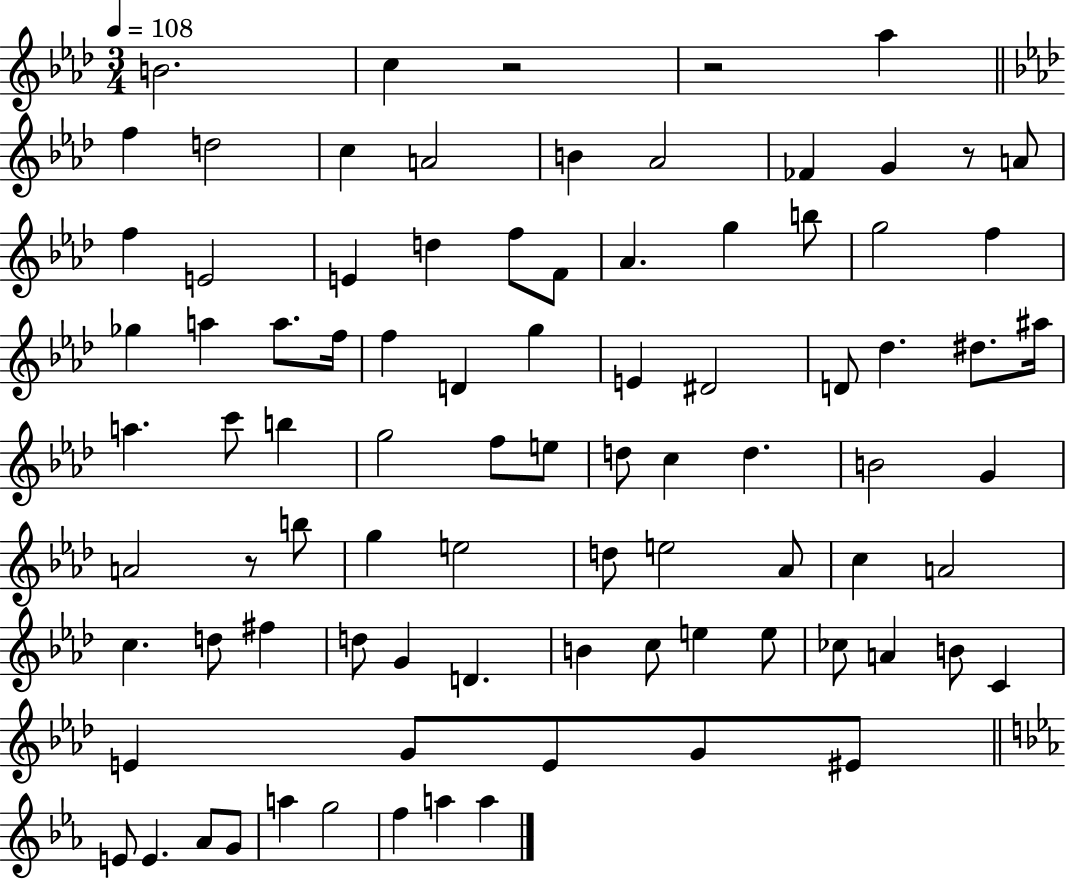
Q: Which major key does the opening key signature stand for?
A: Ab major